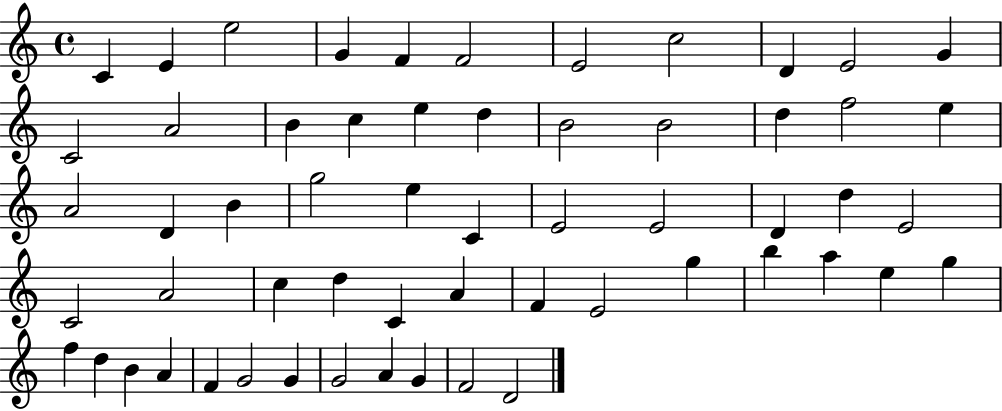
{
  \clef treble
  \time 4/4
  \defaultTimeSignature
  \key c \major
  c'4 e'4 e''2 | g'4 f'4 f'2 | e'2 c''2 | d'4 e'2 g'4 | \break c'2 a'2 | b'4 c''4 e''4 d''4 | b'2 b'2 | d''4 f''2 e''4 | \break a'2 d'4 b'4 | g''2 e''4 c'4 | e'2 e'2 | d'4 d''4 e'2 | \break c'2 a'2 | c''4 d''4 c'4 a'4 | f'4 e'2 g''4 | b''4 a''4 e''4 g''4 | \break f''4 d''4 b'4 a'4 | f'4 g'2 g'4 | g'2 a'4 g'4 | f'2 d'2 | \break \bar "|."
}